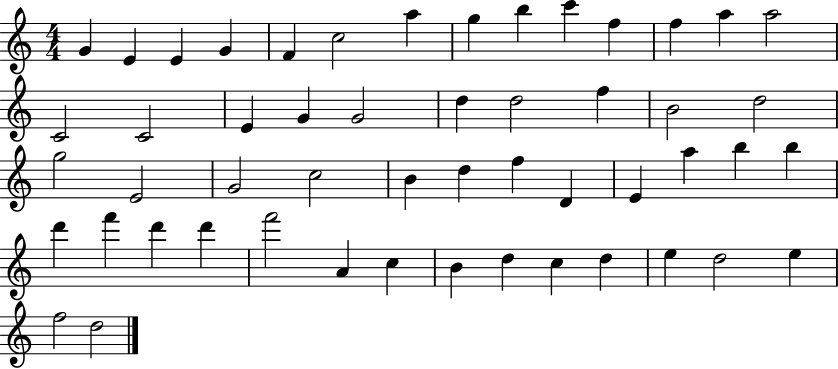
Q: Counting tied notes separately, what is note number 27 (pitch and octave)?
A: G4